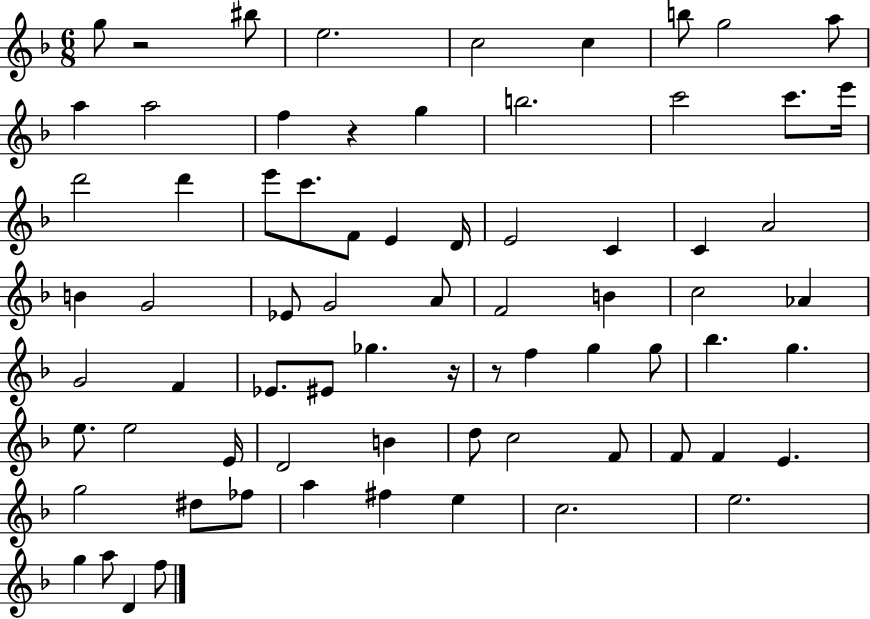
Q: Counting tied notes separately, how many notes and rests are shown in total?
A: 73